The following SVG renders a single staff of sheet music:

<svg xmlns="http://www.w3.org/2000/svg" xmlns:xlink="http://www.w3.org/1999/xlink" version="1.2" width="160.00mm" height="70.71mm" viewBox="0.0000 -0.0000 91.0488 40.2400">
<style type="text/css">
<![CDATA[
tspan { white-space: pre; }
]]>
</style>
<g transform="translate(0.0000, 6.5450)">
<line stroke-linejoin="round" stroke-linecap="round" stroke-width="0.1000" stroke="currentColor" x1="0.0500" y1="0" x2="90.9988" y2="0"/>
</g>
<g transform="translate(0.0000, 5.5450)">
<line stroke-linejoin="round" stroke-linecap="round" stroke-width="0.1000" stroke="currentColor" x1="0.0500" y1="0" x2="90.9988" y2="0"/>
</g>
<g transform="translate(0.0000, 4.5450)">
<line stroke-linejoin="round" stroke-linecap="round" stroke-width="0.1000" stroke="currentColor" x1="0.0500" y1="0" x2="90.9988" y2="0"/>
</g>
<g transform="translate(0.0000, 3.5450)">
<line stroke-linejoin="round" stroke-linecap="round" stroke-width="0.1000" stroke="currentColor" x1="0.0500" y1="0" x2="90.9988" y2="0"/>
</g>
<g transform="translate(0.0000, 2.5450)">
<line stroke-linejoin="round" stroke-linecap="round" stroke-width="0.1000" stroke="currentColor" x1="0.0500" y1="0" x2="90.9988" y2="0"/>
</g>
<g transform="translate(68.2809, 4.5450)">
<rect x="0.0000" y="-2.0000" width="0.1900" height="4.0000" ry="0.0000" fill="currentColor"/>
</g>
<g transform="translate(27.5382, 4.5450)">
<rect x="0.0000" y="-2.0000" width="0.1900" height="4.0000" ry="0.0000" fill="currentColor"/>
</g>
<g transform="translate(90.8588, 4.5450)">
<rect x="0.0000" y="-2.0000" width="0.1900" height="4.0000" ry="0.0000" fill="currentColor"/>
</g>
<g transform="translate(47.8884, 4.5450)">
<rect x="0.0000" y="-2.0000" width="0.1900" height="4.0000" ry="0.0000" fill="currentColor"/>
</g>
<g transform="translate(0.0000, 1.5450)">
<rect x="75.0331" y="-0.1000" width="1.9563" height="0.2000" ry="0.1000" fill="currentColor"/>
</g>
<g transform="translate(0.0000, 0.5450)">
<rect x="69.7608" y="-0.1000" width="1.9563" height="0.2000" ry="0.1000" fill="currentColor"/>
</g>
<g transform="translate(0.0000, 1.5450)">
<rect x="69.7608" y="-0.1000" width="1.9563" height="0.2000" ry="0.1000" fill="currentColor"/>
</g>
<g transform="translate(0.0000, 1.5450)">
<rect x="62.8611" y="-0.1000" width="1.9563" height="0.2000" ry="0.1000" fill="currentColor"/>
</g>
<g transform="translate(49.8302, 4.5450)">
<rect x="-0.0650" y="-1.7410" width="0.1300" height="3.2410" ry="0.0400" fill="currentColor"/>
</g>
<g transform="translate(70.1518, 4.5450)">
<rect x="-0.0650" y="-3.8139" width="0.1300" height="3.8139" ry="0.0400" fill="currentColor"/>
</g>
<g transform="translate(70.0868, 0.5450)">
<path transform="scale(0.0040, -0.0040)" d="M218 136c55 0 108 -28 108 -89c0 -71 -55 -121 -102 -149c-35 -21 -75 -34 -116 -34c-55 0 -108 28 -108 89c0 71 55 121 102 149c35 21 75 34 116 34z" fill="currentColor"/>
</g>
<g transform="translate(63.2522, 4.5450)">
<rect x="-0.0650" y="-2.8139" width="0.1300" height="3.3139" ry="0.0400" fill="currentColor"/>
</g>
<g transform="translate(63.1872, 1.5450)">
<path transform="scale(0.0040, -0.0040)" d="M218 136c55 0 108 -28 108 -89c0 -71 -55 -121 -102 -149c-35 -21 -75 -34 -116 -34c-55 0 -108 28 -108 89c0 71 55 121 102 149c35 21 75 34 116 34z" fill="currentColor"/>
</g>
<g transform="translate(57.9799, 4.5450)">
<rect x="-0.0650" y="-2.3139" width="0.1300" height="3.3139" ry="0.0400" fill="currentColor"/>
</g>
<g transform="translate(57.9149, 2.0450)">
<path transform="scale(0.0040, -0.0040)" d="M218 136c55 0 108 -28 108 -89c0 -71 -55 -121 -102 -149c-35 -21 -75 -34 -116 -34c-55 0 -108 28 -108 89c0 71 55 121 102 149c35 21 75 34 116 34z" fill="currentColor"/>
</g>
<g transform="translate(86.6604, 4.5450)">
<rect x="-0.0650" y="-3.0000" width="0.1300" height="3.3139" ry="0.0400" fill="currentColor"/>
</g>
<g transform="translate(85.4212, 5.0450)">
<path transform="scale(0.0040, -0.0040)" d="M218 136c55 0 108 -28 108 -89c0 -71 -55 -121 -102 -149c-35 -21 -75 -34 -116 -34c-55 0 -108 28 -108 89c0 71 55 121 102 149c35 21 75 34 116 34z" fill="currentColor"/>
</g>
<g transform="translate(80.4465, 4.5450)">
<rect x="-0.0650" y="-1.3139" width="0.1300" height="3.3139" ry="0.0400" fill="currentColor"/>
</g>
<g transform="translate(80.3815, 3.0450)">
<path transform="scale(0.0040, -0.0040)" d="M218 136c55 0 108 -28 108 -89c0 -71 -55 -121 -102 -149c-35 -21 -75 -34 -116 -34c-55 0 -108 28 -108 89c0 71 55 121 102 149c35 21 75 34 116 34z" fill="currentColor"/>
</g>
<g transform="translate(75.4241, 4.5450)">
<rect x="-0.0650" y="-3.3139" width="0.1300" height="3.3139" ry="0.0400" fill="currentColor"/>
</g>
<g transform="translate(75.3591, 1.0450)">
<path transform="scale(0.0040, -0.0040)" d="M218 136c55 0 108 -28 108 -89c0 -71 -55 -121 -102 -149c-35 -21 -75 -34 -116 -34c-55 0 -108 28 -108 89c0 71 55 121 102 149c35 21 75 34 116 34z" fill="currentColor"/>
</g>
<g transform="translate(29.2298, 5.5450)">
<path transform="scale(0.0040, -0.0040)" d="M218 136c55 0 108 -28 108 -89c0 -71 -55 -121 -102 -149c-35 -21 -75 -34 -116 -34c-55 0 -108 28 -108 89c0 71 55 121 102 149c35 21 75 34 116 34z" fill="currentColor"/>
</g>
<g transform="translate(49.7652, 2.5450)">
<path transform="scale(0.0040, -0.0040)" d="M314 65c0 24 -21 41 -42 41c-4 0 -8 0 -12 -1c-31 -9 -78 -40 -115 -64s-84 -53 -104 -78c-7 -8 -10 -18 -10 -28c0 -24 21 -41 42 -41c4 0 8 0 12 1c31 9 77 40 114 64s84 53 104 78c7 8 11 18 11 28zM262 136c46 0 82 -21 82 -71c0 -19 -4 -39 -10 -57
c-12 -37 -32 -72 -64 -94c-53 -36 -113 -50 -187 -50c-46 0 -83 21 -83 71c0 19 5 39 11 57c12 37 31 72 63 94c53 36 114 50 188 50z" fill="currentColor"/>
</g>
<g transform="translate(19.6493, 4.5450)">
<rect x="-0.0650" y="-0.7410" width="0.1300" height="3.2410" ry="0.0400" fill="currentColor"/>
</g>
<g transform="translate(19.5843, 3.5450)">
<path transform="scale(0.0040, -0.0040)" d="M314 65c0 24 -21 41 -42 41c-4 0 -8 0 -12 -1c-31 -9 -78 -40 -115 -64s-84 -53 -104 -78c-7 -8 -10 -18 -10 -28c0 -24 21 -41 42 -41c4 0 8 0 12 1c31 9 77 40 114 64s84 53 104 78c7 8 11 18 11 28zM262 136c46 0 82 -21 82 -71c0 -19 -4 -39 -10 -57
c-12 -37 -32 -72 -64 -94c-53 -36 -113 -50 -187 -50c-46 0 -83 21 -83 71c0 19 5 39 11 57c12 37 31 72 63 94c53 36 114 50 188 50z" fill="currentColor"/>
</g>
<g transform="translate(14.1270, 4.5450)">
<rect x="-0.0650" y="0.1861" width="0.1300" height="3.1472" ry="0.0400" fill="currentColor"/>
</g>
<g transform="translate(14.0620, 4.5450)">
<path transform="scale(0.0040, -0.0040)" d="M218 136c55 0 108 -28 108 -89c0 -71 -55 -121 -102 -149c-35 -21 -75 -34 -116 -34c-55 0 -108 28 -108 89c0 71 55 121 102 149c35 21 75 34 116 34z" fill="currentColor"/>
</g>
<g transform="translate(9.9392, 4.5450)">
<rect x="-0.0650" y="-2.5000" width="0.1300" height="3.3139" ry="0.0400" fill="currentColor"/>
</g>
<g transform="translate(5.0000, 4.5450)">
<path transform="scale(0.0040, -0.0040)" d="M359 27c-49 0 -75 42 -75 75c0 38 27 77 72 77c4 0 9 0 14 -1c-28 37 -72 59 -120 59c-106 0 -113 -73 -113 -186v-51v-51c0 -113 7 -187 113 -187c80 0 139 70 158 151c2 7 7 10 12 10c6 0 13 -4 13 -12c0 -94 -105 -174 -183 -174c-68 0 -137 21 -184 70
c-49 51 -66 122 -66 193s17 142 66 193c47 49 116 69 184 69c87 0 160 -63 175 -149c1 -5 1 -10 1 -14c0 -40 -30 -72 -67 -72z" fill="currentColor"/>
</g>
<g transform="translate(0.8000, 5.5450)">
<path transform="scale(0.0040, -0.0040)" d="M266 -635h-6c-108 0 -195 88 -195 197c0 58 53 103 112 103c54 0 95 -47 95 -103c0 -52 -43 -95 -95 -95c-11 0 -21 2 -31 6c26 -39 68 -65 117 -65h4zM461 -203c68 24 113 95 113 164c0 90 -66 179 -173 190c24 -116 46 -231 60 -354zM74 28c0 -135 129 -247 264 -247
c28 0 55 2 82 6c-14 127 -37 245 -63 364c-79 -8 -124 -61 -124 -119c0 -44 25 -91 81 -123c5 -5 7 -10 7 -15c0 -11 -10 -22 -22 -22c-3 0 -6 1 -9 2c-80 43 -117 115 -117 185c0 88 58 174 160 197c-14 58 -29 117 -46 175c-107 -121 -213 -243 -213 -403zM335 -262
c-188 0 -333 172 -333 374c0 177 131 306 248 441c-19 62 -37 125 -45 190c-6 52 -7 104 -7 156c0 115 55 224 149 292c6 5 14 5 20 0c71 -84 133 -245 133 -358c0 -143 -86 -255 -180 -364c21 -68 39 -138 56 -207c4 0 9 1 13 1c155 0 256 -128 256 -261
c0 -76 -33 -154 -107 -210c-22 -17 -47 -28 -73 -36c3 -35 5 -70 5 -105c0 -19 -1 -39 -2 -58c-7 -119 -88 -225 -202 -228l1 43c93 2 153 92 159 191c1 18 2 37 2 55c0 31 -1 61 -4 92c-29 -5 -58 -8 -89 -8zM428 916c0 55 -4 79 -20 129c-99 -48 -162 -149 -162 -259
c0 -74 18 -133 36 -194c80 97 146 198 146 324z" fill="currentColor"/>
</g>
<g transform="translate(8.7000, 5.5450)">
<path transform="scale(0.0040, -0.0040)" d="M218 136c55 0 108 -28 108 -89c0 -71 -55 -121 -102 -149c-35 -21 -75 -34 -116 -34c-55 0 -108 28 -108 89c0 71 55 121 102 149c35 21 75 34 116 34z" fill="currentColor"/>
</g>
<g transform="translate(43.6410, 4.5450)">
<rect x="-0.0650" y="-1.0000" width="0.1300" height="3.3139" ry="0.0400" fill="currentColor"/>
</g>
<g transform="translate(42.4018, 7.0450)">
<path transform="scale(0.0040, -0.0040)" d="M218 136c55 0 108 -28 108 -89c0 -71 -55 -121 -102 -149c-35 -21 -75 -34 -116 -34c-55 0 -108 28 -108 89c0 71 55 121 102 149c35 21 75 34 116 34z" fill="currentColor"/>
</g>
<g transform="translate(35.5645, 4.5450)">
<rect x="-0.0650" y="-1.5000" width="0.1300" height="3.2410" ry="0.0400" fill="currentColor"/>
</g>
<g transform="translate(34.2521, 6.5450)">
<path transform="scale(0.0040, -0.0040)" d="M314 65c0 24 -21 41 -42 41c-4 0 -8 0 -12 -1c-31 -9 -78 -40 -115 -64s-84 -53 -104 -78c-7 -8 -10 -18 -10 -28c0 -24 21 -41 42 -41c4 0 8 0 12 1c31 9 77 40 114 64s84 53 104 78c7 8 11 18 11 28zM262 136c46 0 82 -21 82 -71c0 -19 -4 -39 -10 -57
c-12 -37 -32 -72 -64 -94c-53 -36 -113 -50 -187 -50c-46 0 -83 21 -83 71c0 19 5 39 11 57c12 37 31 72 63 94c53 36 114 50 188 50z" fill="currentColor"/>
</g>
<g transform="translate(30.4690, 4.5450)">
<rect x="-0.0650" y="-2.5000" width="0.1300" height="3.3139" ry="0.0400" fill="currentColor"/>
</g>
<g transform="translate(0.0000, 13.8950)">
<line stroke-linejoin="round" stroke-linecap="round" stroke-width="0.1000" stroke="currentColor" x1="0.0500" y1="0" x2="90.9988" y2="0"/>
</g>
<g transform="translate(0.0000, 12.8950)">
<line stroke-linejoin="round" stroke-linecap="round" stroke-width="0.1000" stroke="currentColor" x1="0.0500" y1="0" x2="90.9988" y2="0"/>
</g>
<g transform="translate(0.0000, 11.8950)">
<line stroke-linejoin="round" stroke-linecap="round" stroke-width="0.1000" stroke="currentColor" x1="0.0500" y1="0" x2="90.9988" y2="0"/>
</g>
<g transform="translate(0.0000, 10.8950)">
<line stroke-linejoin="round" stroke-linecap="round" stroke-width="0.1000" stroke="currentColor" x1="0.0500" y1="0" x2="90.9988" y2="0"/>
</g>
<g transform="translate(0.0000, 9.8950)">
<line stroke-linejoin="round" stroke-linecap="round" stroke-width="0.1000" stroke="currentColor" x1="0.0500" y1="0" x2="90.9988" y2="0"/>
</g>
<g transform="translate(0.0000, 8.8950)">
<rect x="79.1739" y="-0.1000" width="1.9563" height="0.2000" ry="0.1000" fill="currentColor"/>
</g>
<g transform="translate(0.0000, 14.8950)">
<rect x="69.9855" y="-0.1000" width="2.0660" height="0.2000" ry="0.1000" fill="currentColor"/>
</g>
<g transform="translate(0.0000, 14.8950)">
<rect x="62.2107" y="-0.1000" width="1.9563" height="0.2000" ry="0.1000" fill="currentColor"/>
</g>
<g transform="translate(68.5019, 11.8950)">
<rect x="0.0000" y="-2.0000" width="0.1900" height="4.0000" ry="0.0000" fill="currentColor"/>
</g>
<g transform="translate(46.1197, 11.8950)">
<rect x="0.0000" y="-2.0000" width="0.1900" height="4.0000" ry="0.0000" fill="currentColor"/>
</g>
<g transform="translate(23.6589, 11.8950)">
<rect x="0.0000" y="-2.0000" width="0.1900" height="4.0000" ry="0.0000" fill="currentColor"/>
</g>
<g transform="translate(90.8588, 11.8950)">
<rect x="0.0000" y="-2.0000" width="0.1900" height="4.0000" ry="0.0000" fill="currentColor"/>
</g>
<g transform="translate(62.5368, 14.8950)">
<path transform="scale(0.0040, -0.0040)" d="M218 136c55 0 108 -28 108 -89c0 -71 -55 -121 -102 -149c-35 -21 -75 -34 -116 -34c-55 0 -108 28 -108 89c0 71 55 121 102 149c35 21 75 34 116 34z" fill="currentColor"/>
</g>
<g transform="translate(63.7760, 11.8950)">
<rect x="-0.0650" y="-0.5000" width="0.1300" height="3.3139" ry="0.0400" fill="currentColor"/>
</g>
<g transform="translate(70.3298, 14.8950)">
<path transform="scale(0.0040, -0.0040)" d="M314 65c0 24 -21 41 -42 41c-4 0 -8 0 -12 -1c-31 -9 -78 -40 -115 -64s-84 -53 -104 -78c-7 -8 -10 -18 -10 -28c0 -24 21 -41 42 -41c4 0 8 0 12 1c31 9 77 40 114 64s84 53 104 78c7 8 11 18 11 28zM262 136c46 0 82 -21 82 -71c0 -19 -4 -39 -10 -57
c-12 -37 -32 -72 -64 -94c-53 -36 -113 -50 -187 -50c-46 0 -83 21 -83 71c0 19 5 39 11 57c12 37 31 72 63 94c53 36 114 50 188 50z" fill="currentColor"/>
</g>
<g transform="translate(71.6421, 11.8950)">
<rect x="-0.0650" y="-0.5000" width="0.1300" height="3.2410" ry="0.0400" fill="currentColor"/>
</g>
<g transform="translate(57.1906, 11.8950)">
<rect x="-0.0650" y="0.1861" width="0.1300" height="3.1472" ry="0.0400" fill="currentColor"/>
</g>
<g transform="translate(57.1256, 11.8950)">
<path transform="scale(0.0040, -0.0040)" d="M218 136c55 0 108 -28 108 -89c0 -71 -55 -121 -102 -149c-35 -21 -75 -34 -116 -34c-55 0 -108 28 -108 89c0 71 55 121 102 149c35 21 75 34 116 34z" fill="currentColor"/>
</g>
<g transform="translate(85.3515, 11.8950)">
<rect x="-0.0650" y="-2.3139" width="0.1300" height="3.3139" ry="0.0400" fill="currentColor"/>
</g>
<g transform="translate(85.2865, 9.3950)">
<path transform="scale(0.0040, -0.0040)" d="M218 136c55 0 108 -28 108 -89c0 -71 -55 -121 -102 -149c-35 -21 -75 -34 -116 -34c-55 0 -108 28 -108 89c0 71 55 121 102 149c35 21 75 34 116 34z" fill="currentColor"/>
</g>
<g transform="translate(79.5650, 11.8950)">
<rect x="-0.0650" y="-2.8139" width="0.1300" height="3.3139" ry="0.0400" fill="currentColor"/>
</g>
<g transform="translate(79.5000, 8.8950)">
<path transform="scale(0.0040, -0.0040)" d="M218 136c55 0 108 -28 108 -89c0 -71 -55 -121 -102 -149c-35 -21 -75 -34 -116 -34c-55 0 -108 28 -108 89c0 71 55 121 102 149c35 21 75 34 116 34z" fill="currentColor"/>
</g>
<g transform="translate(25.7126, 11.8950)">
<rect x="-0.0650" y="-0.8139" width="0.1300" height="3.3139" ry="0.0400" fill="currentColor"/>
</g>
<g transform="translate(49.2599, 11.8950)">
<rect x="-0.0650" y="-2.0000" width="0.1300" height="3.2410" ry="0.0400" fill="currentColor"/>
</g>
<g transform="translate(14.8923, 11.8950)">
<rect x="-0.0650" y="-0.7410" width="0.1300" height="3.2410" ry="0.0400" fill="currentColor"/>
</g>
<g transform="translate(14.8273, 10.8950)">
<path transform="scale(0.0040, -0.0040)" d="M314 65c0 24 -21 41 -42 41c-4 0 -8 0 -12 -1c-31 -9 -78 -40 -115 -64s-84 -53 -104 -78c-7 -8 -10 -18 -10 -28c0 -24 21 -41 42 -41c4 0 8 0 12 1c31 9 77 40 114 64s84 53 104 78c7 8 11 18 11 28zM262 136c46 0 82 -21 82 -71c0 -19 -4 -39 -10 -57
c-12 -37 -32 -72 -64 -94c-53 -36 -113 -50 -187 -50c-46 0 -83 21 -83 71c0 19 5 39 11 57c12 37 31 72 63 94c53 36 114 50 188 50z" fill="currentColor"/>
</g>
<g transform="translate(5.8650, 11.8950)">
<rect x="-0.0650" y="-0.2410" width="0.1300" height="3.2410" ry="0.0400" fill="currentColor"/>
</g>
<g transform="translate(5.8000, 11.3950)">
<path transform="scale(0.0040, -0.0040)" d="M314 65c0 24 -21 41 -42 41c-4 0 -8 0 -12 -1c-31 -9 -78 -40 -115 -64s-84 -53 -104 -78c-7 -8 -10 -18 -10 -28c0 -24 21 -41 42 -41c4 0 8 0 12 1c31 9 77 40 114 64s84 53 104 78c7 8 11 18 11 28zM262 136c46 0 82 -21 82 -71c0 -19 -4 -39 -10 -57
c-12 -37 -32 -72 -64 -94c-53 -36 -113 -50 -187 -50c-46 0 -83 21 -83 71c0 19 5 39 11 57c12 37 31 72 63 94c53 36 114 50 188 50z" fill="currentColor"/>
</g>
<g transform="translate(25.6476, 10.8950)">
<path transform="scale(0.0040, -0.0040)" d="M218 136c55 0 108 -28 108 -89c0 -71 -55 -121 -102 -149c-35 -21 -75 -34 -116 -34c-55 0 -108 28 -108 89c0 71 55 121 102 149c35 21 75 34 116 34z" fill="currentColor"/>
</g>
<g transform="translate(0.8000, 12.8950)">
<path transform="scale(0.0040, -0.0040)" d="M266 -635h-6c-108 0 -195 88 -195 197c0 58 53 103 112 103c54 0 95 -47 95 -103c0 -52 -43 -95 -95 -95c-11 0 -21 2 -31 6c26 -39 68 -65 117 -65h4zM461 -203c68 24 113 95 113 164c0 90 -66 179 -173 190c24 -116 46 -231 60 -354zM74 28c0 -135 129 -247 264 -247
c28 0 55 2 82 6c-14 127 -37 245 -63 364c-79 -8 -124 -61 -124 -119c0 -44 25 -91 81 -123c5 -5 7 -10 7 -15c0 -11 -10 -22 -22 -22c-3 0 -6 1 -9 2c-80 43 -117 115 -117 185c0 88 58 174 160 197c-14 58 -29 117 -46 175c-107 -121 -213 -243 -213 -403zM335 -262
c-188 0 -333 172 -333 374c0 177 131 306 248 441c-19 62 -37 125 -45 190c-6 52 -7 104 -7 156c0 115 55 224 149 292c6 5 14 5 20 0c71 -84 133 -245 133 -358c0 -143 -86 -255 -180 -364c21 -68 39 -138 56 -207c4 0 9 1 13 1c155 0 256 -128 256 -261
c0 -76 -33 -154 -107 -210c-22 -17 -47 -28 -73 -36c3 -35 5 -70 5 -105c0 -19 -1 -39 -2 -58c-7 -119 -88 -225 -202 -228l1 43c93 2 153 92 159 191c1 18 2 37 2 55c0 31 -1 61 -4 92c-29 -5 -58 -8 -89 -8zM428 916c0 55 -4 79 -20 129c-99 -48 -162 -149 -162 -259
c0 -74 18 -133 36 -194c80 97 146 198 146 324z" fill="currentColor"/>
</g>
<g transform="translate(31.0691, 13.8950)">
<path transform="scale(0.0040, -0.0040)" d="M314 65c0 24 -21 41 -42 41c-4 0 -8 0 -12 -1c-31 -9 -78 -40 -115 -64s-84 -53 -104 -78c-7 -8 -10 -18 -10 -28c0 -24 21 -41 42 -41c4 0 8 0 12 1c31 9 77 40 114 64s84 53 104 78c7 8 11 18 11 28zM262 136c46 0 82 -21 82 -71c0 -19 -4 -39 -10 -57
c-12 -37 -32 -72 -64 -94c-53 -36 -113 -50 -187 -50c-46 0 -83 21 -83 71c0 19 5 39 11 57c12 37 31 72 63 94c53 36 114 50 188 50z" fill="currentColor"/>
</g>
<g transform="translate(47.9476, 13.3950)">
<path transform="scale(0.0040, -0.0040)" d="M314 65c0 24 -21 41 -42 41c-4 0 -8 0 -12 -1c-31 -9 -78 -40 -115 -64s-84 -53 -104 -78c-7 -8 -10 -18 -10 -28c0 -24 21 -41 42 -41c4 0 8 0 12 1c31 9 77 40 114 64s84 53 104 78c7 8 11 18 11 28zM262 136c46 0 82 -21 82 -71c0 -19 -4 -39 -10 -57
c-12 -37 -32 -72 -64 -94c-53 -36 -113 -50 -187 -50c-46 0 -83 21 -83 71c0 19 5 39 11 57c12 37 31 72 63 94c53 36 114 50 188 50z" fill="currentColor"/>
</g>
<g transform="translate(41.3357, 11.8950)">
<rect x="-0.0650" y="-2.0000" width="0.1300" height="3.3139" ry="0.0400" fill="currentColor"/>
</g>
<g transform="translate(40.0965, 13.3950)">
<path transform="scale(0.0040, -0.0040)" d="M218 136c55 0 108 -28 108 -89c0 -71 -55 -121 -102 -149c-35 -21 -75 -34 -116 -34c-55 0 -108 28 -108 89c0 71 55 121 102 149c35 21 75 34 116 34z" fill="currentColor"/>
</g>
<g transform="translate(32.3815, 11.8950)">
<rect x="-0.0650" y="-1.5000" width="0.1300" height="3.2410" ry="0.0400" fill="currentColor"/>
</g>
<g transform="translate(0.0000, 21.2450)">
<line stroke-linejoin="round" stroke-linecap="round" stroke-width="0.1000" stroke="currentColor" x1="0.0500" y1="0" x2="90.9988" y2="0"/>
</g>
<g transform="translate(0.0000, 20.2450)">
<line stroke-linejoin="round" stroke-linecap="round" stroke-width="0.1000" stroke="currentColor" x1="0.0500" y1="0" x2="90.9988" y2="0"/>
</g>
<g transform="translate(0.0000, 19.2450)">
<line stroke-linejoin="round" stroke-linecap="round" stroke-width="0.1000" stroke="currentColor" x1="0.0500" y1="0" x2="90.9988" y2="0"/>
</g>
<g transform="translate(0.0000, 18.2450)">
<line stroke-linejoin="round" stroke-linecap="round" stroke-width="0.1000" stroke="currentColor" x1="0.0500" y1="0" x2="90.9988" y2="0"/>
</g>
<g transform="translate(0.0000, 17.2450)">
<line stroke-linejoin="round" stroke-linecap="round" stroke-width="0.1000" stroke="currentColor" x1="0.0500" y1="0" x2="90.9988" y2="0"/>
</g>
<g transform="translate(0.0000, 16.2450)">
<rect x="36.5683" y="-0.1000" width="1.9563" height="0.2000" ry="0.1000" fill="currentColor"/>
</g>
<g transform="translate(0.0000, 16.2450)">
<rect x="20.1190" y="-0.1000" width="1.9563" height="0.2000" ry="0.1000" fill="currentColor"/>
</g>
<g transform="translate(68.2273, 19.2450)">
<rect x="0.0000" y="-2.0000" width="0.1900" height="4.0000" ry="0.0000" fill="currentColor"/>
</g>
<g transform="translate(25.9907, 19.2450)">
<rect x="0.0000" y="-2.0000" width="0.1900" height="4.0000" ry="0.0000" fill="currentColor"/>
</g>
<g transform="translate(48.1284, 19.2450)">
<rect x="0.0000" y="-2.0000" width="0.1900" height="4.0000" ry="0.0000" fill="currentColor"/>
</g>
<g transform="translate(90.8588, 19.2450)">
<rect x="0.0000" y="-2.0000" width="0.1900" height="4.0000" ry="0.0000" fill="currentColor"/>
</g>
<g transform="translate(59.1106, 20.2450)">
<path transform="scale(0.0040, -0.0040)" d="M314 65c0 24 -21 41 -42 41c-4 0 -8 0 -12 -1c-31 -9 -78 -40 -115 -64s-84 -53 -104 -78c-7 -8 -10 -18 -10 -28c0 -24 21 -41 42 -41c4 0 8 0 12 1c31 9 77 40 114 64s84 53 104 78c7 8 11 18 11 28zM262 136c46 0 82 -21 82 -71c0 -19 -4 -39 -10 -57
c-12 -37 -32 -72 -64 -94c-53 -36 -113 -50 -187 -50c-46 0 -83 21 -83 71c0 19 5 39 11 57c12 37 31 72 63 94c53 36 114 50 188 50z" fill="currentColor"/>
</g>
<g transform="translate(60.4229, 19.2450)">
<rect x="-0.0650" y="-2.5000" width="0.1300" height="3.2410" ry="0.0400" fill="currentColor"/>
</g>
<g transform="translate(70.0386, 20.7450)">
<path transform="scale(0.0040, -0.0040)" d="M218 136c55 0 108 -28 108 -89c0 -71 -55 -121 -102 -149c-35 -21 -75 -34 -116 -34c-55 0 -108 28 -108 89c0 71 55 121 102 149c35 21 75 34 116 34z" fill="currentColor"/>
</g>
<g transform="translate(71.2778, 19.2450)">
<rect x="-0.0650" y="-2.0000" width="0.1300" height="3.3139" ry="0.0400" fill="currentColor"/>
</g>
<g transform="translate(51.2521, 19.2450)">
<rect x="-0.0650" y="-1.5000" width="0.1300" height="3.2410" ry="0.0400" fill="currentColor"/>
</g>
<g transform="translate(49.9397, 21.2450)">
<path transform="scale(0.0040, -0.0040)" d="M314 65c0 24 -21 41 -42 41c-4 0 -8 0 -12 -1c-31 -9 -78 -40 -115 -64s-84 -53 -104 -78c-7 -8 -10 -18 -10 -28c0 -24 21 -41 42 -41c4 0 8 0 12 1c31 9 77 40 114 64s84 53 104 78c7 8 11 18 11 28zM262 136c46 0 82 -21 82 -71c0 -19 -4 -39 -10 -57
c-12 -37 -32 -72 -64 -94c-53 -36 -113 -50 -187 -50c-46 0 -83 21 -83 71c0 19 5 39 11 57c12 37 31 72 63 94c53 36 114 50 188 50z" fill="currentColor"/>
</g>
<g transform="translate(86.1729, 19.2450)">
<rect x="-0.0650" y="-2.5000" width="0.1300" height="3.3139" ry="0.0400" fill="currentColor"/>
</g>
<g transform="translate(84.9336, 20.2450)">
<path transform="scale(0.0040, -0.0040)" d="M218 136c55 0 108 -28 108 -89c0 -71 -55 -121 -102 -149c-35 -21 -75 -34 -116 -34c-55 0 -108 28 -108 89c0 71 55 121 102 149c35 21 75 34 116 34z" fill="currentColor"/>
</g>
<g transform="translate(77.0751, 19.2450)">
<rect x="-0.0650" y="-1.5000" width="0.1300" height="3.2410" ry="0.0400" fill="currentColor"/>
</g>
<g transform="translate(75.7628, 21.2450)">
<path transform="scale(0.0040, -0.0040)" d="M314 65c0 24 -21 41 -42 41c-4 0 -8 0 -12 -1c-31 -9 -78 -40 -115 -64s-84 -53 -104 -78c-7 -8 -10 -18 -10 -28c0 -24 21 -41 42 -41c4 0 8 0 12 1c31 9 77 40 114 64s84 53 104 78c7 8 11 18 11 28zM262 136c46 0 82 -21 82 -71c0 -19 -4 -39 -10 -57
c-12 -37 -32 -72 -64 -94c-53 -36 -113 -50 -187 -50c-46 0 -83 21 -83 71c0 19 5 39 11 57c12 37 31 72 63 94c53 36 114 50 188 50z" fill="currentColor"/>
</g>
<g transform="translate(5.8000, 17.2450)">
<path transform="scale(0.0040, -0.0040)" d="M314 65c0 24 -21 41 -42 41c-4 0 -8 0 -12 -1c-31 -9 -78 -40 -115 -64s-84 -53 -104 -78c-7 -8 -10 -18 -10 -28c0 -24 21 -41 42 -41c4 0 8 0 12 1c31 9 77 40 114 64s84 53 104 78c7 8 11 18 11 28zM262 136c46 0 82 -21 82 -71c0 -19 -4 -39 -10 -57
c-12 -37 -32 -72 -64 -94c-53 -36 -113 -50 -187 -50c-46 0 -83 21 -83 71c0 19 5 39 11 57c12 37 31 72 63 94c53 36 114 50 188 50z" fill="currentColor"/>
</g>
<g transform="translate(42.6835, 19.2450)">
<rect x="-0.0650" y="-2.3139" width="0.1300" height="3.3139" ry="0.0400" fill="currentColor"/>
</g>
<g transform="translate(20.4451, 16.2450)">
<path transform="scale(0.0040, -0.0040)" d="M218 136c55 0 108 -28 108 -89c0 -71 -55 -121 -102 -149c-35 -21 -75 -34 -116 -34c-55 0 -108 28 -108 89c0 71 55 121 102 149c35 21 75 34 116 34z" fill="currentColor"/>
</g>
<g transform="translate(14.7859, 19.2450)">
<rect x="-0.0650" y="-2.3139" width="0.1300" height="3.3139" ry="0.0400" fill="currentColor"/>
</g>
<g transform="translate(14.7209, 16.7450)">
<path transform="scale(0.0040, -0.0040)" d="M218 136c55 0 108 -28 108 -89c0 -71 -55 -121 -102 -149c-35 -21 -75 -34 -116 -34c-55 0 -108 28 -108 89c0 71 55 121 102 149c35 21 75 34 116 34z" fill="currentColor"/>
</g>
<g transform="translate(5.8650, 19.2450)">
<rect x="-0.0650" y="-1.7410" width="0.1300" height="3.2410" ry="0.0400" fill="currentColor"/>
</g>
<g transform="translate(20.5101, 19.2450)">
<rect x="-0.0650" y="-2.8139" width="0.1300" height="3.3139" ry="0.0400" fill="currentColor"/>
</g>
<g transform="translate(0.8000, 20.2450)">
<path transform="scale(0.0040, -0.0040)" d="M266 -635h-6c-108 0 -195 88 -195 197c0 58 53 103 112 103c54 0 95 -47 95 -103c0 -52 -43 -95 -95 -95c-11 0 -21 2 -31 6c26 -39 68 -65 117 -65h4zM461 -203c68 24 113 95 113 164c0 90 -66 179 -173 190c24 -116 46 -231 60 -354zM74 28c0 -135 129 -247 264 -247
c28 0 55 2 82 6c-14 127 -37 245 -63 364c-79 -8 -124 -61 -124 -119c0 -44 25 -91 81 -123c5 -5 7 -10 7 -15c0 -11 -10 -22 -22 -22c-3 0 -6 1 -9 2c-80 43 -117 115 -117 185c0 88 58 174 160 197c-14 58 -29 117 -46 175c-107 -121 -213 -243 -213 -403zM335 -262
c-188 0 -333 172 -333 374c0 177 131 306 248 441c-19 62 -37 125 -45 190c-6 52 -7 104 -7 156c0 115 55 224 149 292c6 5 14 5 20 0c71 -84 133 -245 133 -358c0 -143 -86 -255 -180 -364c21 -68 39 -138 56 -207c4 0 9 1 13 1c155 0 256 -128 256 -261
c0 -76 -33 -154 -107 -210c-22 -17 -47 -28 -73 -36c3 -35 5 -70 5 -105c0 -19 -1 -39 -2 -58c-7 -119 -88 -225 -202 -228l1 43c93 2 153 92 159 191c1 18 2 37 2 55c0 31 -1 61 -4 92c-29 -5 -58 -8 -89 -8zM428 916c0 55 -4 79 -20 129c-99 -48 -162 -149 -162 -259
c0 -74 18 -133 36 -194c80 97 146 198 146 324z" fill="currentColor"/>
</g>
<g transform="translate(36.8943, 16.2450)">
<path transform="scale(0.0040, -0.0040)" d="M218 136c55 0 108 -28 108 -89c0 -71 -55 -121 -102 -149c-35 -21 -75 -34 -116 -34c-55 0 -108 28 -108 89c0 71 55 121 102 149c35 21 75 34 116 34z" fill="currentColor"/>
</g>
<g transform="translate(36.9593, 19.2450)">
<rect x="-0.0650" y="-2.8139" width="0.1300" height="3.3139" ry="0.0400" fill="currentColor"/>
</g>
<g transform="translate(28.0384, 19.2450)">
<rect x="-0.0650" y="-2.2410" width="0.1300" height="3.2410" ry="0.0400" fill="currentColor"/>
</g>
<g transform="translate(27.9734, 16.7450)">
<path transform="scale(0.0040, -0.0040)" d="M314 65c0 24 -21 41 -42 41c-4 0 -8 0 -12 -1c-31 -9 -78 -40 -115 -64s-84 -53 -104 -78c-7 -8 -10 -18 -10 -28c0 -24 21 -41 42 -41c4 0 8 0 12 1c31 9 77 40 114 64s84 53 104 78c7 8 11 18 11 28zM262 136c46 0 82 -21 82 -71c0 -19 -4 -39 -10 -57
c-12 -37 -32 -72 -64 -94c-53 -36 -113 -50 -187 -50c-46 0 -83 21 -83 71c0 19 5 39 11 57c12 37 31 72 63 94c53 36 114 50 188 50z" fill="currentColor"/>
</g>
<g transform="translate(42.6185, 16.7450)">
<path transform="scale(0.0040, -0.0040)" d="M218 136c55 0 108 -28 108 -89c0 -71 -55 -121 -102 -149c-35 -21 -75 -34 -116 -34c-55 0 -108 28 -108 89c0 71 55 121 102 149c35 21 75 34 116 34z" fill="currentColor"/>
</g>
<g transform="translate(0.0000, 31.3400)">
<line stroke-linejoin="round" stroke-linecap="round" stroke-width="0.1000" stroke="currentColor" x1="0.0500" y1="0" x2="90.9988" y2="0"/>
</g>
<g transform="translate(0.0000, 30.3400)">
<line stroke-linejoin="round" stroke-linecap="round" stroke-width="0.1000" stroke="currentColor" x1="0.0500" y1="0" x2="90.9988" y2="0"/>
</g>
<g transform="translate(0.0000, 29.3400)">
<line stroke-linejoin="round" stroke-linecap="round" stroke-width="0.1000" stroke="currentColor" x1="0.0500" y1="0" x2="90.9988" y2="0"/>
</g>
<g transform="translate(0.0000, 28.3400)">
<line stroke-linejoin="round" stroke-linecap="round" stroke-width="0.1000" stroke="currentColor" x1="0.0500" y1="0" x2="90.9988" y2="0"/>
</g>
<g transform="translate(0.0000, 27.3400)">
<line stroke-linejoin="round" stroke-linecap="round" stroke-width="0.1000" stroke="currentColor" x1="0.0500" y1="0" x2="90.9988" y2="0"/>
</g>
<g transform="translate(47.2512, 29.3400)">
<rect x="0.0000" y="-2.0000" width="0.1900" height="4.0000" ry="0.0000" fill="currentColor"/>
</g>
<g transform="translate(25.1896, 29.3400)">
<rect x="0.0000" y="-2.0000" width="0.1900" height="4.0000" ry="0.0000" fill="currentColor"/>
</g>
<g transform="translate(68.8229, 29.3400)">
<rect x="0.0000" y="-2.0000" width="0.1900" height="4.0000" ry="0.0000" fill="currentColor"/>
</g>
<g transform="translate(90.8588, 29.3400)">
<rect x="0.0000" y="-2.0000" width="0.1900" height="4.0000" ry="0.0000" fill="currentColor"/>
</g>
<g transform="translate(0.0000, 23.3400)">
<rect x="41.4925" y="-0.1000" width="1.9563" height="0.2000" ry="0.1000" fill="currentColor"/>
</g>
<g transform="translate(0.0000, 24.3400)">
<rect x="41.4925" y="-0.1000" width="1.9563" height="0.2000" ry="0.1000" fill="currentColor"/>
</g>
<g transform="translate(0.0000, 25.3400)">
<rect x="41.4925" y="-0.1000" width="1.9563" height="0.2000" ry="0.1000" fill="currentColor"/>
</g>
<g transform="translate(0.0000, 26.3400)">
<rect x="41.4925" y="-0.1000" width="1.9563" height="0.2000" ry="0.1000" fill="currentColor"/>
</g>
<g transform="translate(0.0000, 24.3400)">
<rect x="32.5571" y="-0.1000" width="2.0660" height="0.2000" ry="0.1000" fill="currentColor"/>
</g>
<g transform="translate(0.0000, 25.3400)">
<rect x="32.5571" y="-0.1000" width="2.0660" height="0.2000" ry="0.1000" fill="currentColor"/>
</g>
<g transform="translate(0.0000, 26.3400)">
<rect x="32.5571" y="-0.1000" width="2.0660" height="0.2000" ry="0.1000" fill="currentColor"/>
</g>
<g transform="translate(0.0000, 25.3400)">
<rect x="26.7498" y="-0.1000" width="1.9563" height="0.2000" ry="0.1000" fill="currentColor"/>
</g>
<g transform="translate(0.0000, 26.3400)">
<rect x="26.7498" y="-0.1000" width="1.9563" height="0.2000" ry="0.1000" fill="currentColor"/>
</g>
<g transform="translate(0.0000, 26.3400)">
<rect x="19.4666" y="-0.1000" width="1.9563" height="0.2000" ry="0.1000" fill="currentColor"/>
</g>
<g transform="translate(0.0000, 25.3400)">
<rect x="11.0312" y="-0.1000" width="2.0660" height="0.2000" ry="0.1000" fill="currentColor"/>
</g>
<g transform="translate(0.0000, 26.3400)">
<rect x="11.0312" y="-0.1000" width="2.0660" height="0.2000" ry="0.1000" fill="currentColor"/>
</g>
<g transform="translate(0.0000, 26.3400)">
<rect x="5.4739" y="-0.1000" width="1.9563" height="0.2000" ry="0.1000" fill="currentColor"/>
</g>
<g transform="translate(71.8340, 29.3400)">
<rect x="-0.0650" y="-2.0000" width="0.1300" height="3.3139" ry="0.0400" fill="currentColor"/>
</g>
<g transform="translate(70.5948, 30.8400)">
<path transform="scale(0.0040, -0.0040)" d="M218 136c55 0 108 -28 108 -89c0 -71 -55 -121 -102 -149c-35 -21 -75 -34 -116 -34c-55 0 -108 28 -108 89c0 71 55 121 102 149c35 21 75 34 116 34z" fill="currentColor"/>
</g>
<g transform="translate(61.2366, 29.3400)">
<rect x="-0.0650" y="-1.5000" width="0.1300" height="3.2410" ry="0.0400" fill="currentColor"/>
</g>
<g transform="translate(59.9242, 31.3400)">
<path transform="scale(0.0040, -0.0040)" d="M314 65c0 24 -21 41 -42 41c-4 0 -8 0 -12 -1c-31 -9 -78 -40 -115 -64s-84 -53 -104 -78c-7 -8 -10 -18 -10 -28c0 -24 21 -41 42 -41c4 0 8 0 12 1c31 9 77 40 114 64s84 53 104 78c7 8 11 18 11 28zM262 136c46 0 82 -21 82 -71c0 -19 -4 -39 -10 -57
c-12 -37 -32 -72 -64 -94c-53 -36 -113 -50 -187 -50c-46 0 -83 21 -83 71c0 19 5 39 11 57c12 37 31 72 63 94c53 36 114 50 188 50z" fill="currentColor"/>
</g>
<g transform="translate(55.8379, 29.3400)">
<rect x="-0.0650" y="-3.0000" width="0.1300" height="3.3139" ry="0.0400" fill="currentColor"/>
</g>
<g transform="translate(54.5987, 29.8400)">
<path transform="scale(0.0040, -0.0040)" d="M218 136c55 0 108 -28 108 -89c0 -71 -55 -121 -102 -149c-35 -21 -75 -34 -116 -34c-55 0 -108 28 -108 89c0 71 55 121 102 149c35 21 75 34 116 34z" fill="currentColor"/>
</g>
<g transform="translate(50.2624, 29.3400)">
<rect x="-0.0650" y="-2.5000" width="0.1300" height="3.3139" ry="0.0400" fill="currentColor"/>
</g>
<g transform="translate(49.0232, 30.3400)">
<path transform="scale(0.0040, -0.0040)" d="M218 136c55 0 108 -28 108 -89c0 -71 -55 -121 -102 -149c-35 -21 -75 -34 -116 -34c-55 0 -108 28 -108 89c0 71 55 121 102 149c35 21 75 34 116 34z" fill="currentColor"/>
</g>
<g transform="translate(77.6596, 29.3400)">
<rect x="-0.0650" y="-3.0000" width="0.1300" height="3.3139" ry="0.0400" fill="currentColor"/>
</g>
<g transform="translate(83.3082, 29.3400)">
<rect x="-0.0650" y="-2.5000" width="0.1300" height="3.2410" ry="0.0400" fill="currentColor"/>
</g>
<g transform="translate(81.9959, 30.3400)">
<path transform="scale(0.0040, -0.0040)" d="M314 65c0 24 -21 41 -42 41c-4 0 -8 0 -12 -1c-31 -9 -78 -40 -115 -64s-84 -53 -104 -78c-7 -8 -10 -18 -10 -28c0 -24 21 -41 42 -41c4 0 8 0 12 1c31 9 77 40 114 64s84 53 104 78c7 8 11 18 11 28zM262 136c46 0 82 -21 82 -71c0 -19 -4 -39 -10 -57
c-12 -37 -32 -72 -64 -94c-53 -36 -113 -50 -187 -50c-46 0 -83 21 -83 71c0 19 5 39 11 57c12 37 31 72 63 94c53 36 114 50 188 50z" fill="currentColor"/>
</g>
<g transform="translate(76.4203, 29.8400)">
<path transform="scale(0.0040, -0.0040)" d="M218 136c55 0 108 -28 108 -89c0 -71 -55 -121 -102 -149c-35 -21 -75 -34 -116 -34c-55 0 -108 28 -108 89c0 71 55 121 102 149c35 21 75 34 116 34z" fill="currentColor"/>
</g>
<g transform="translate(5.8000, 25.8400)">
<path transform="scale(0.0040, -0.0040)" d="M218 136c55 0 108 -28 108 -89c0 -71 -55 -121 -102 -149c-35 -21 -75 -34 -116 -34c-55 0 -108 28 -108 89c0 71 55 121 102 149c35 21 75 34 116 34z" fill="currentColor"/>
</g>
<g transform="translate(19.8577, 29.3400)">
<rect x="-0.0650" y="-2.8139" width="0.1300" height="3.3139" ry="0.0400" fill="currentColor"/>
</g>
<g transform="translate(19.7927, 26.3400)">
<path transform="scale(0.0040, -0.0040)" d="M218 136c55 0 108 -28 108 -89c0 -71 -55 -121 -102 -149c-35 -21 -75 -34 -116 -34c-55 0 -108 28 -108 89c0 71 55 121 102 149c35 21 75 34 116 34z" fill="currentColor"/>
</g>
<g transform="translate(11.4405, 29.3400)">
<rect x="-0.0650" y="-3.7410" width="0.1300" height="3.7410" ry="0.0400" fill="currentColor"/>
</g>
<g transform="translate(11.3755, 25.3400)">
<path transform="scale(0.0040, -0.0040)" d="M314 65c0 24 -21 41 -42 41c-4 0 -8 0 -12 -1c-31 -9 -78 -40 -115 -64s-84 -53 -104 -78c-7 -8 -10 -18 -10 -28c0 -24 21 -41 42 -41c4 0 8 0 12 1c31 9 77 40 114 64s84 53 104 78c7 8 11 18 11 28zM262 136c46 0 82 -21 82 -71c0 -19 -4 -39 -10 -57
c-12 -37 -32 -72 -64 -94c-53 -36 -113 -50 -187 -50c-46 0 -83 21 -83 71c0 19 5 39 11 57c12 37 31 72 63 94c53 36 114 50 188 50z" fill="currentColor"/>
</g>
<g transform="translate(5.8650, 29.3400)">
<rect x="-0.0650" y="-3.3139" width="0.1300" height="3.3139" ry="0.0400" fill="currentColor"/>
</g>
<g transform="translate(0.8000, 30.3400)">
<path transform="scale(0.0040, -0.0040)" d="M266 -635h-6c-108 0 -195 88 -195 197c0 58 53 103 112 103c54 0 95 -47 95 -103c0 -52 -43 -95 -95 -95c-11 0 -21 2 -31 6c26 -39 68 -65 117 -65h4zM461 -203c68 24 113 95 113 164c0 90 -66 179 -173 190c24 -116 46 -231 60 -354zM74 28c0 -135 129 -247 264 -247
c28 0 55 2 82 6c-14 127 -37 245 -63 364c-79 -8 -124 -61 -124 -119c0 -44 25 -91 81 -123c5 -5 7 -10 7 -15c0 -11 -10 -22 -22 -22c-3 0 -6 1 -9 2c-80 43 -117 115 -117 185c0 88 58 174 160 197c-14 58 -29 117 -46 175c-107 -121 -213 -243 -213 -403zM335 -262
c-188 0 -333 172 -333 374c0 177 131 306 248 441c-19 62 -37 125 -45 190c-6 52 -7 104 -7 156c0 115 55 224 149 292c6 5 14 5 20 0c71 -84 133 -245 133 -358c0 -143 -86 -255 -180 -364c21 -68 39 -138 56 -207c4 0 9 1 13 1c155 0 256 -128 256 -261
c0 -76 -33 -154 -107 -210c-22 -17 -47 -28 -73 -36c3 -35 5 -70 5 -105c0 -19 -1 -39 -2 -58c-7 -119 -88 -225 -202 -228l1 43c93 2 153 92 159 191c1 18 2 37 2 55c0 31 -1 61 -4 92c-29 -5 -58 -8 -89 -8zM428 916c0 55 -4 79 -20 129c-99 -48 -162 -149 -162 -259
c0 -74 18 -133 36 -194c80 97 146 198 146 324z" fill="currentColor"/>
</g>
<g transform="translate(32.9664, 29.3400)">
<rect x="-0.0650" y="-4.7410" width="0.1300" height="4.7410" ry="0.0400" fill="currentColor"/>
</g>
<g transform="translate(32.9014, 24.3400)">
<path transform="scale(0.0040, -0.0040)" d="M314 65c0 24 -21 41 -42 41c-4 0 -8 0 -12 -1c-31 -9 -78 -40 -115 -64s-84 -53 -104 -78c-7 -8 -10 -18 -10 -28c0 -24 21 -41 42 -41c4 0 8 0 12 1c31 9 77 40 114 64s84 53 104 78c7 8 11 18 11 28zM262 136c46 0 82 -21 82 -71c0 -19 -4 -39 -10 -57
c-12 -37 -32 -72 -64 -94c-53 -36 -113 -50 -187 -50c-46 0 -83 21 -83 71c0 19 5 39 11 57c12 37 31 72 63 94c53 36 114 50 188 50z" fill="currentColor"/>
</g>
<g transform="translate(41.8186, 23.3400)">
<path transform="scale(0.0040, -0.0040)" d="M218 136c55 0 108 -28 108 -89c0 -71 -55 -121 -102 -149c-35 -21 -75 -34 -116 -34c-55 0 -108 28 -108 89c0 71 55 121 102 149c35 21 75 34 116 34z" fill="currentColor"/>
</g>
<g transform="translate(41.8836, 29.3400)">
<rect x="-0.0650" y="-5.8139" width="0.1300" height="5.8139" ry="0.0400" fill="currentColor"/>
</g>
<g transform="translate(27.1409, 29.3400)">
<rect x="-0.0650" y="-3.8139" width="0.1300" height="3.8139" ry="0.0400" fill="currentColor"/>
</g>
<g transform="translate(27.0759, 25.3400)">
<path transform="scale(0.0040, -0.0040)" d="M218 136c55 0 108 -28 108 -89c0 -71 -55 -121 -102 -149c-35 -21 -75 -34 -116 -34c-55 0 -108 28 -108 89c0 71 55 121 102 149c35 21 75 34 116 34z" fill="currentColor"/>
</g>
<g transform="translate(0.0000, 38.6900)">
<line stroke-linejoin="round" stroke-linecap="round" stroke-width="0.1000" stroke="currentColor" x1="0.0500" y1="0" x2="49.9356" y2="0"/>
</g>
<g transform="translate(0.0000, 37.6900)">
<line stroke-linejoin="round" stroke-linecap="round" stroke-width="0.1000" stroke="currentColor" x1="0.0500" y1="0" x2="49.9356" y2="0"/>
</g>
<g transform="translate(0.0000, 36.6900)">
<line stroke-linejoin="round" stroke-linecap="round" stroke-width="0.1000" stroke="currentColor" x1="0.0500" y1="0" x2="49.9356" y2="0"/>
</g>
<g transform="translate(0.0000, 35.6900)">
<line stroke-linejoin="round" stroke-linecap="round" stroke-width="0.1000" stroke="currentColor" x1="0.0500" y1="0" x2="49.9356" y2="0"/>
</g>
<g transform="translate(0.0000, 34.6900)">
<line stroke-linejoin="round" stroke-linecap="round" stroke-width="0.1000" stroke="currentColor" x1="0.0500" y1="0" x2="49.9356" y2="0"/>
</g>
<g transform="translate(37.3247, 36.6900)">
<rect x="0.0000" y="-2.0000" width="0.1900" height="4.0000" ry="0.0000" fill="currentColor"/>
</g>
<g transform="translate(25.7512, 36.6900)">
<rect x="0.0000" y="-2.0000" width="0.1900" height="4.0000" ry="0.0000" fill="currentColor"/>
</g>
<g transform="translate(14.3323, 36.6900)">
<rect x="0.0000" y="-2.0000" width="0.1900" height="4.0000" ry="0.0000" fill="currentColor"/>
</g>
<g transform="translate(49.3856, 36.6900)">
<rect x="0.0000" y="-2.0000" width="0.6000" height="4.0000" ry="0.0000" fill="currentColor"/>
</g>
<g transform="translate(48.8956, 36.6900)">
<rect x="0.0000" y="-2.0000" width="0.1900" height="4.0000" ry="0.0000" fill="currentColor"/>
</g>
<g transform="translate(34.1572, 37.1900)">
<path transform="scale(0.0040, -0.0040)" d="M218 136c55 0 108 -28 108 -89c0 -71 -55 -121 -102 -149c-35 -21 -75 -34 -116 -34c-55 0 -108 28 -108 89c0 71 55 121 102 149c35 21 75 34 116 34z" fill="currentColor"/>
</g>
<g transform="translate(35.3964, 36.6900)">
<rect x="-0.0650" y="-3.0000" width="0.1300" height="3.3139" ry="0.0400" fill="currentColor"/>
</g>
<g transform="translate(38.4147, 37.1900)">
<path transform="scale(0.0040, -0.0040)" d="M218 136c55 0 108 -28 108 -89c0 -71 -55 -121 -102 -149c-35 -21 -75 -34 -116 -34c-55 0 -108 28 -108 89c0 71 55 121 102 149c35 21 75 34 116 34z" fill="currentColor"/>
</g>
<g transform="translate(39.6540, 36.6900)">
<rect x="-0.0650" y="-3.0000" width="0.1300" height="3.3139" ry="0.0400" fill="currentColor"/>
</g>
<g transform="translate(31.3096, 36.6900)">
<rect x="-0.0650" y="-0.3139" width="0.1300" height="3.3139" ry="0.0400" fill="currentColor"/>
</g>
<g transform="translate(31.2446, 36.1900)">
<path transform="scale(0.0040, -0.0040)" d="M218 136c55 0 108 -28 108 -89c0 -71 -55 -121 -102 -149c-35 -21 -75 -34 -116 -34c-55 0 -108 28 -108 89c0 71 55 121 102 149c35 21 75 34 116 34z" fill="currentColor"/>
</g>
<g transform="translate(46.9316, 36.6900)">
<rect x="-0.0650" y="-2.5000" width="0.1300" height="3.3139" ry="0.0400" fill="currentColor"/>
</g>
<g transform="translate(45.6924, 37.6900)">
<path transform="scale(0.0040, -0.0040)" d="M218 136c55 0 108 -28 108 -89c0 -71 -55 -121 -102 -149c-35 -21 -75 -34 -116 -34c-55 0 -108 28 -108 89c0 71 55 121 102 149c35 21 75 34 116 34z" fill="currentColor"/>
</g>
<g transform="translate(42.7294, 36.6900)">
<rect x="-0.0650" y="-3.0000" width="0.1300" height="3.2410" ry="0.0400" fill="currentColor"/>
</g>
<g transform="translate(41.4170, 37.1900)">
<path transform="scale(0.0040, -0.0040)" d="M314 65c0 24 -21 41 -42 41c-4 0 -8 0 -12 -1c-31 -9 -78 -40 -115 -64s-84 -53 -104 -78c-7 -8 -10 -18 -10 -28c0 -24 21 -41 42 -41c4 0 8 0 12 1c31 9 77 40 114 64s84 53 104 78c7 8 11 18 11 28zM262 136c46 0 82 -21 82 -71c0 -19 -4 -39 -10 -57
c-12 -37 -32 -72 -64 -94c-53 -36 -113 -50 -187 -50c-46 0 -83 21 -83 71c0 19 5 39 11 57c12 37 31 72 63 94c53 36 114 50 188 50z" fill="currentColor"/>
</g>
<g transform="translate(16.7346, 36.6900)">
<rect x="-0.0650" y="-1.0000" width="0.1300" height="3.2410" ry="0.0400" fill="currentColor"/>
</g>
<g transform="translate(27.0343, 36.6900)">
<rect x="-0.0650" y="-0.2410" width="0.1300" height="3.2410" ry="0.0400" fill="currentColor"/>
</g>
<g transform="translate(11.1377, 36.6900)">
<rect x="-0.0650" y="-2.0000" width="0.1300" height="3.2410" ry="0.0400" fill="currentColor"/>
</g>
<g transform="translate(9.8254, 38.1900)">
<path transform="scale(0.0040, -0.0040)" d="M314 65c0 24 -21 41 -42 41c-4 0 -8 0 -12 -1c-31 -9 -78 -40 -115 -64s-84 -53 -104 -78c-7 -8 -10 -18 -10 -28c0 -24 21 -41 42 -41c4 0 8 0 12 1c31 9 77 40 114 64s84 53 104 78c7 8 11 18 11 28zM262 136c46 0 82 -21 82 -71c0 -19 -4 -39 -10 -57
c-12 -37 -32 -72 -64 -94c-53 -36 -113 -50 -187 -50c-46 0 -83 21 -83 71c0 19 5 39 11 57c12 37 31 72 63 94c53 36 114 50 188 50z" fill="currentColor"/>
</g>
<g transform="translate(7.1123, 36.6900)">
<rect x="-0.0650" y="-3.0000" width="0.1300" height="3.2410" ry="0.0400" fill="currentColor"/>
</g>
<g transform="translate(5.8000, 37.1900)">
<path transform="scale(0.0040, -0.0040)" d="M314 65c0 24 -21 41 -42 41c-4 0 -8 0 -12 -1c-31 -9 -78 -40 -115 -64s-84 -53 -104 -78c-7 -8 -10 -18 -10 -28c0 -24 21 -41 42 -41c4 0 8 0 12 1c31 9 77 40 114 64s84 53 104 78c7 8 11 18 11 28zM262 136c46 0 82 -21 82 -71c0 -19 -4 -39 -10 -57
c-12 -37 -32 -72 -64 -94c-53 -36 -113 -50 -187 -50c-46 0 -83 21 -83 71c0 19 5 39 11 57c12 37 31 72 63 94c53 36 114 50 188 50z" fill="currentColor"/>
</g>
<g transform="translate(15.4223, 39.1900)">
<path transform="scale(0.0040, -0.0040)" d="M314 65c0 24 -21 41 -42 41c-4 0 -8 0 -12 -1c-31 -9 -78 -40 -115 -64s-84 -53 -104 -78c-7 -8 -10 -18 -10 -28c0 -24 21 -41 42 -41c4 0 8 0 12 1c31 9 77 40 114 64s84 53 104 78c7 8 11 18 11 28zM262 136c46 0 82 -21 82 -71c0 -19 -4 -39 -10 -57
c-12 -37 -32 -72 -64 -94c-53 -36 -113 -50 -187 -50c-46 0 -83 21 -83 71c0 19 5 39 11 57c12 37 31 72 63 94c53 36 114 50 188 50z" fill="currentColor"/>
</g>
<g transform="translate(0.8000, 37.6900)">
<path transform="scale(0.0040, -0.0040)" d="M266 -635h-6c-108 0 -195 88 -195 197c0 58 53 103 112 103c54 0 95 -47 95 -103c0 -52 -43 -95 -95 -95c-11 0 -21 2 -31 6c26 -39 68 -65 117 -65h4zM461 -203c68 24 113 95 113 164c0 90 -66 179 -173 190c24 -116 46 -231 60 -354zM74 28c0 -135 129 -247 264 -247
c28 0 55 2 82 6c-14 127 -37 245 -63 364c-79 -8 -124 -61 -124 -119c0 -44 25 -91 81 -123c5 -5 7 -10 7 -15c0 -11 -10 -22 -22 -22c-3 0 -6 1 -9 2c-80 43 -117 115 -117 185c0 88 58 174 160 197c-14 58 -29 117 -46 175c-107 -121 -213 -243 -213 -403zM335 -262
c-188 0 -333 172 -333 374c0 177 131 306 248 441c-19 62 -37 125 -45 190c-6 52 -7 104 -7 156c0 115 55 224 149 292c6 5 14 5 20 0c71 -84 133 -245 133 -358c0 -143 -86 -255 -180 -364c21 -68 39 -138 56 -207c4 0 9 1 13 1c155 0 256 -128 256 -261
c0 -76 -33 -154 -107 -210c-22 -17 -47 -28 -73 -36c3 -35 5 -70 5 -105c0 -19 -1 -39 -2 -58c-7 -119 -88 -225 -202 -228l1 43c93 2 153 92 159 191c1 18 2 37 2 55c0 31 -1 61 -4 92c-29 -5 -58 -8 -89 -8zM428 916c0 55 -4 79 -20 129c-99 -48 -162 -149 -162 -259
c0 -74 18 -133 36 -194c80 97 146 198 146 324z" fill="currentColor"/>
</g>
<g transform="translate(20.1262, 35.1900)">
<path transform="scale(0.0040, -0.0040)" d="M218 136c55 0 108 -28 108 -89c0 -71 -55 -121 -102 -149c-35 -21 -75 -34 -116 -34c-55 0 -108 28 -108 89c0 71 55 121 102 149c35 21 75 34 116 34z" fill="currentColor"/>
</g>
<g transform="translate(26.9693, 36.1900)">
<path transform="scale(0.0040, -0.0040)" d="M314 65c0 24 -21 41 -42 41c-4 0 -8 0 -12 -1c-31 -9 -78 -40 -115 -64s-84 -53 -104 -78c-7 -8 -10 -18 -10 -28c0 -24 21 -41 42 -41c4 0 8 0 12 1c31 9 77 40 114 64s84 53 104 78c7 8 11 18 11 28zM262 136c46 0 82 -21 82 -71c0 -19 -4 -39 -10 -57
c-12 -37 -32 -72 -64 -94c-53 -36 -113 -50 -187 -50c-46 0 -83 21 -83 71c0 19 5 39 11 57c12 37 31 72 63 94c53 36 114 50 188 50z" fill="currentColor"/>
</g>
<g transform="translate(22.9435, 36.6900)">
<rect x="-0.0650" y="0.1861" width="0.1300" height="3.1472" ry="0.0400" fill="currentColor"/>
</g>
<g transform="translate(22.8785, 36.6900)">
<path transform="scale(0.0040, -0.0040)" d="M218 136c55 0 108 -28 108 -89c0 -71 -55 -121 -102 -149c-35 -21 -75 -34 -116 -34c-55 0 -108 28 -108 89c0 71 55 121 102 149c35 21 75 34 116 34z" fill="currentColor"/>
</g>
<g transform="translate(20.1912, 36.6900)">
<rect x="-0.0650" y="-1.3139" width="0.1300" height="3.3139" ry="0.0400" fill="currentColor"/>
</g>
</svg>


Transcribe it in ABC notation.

X:1
T:
M:C
L:1/8
K:C
G2 B2 d4 | G2 E4 D2 | f4 g2 a2 | c'2 b2 e2 A2 |
c4 d4 | d2 E4 F2 | F4 B2 C2 | C4 a2 g2 |
f4 g2 a2 | g4 a2 g2 | E4 G4 | F2 E4 G2 |
b2 c'4 a2 | c'2 e'4 g'2 | G2 A2 E4 | F2 A2 G4 |
A4 F4 | D4 e2 B2 | c4 c2 A2 | A2 A4 G2 |]